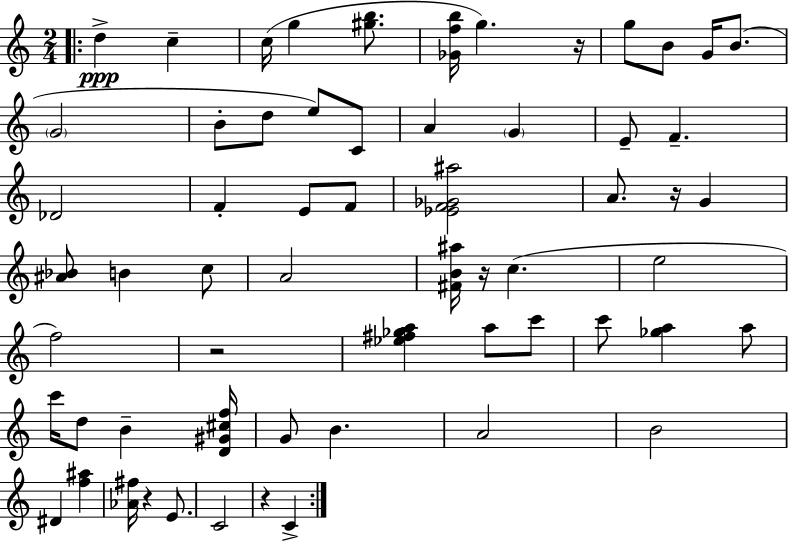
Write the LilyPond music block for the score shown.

{
  \clef treble
  \numericTimeSignature
  \time 2/4
  \key a \minor
  \repeat volta 2 { \bar ".|:" d''4->\ppp c''4-- | c''16( g''4 <gis'' b''>8. | <ges' f'' b''>16 g''4.) r16 | g''8 b'8 g'16 b'8.( | \break \parenthesize g'2 | b'8-. d''8 e''8) c'8 | a'4 \parenthesize g'4 | e'8-- f'4.-- | \break des'2 | f'4-. e'8 f'8 | <ees' f' ges' ais''>2 | a'8. r16 g'4 | \break <ais' bes'>8 b'4 c''8 | a'2 | <fis' b' ais''>16 r16 c''4.( | e''2 | \break f''2) | r2 | <ees'' fis'' ges'' a''>4 a''8 c'''8 | c'''8 <ges'' a''>4 a''8 | \break c'''16 d''8 b'4-- <d' gis' cis'' f''>16 | g'8 b'4. | a'2 | b'2 | \break dis'4 <f'' ais''>4 | <aes' fis''>16 r4 e'8. | c'2 | r4 c'4-> | \break }
}